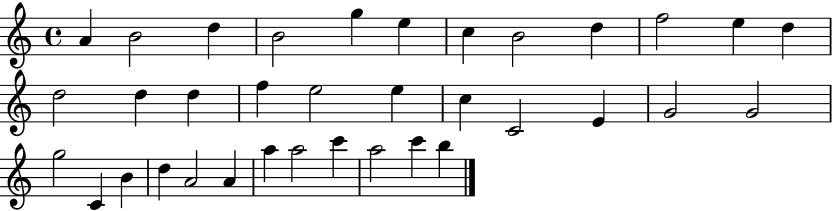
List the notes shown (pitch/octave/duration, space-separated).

A4/q B4/h D5/q B4/h G5/q E5/q C5/q B4/h D5/q F5/h E5/q D5/q D5/h D5/q D5/q F5/q E5/h E5/q C5/q C4/h E4/q G4/h G4/h G5/h C4/q B4/q D5/q A4/h A4/q A5/q A5/h C6/q A5/h C6/q B5/q